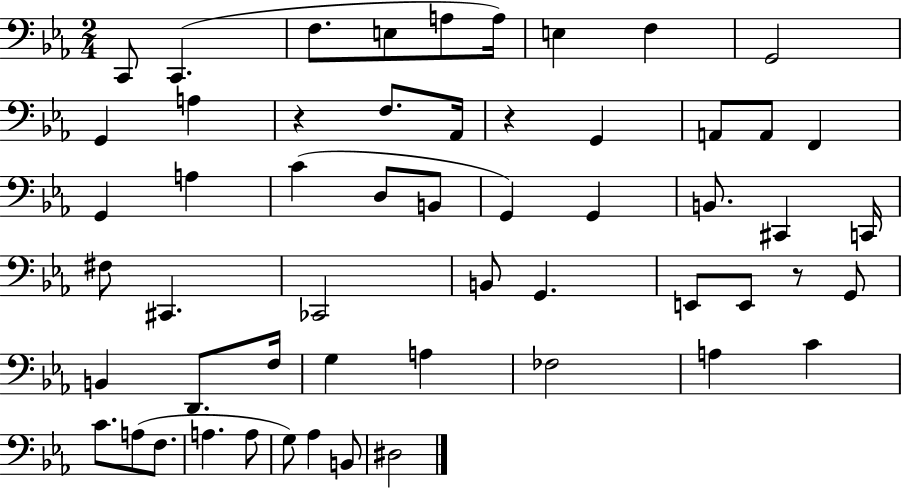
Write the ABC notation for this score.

X:1
T:
M:2/4
L:1/8
K:Eb clef=bass
C,, (C,,3 | F,3/2 =E, =A, =A,/2) | =E,2 F,2 | G,,4 |
G,,2 =A,2 | z2 F,3/2 A,,/2 | z2 G,,2 | =A,, =A,, F,,2 |
G,,2 =A,2 | (C2 D, =B,, | G,,2) G,,2 | =B,,3/2 ^C,,2 =C,,/2 |
^F, ^C,,3 | _C,,4 | =B,, G,,3 | =E,, =E,, z G,, |
=B,,2 D,,3/2 F,/2 | G,2 =A,2 | _F,4 | =A,2 C2 |
C3/2 (=A, F,3/2 | =A,3 =A, | G,) A,2 =B,, | ^D,4 |]